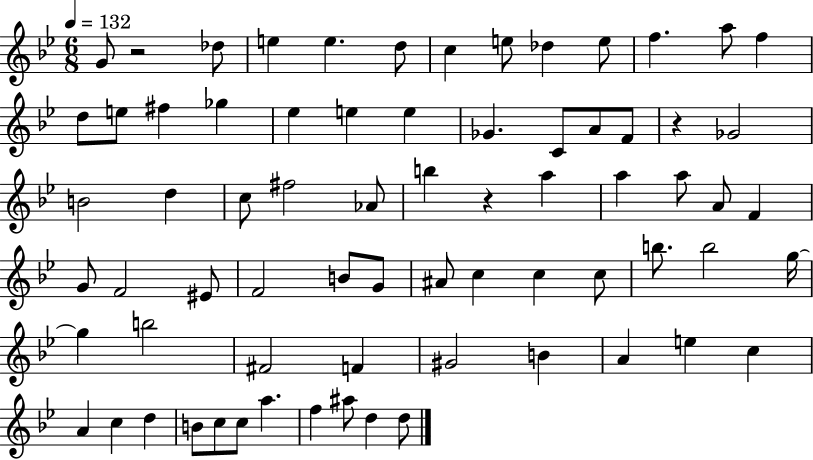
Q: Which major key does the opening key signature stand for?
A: Bb major